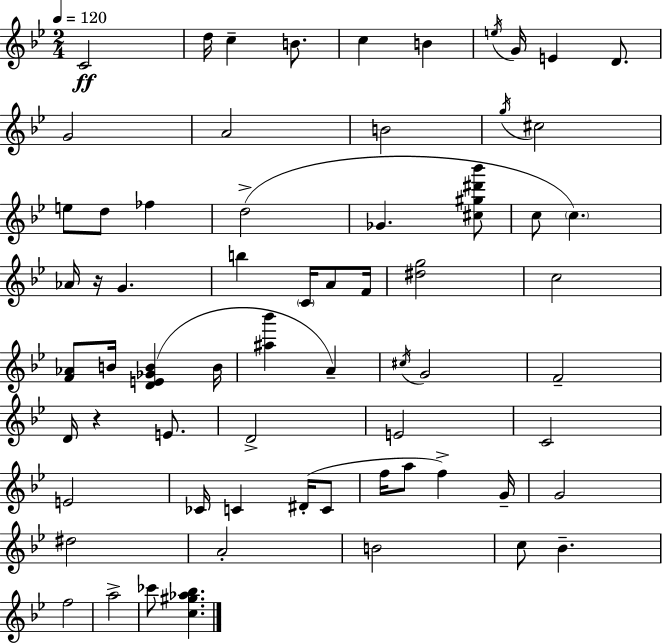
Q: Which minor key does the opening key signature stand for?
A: G minor